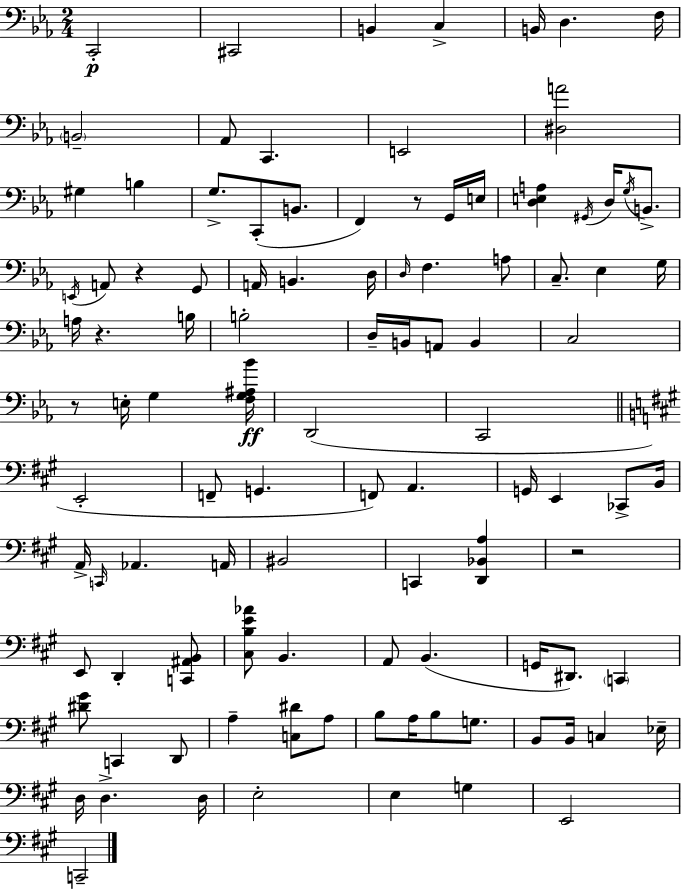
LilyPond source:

{
  \clef bass
  \numericTimeSignature
  \time 2/4
  \key c \minor
  c,2-.\p | cis,2 | b,4 c4-> | b,16 d4. f16 | \break \parenthesize b,2-- | aes,8 c,4. | e,2 | <dis a'>2 | \break gis4 b4 | g8.-> c,8-.( b,8. | f,4) r8 g,16 e16 | <d e a>4 \acciaccatura { gis,16 } d16 \acciaccatura { g16 } b,8.-> | \break \acciaccatura { e,16 } a,8 r4 g,8 | a,16 b,4. d16 | \grace { d16 } f4. a8 | c8.-- ees4 g16 | \break a16 r4. b16 | b2-. | d16-- b,16 a,8 b,4 | c2 | \break r8 e16-. g4 <f g ais bes'>16\ff | d,2( | c,2 | \bar "||" \break \key a \major e,2-. | f,8-- g,4. | f,8) a,4. | g,16 e,4 ces,8-> b,16 | \break a,16-> \grace { c,16 } aes,4. a,16 | bis,2 | c,4 <d, bes, a>4 | r2 | \break e,8 d,4-. <c, ais, b,>8 | <cis b e' aes'>8 b,4. | a,8 b,4.( | g,16 dis,8.) \parenthesize c,4 | \break <dis' gis'>8 c,4 d,8 | a4-- <c dis'>8 a8 | b8 a16 b8 g8. | b,8 b,16 c4 ees16-- | \break d16 d4.-> d16 | e2-. | e4 g4 | e,2 | \break c,2-- | \bar "|."
}